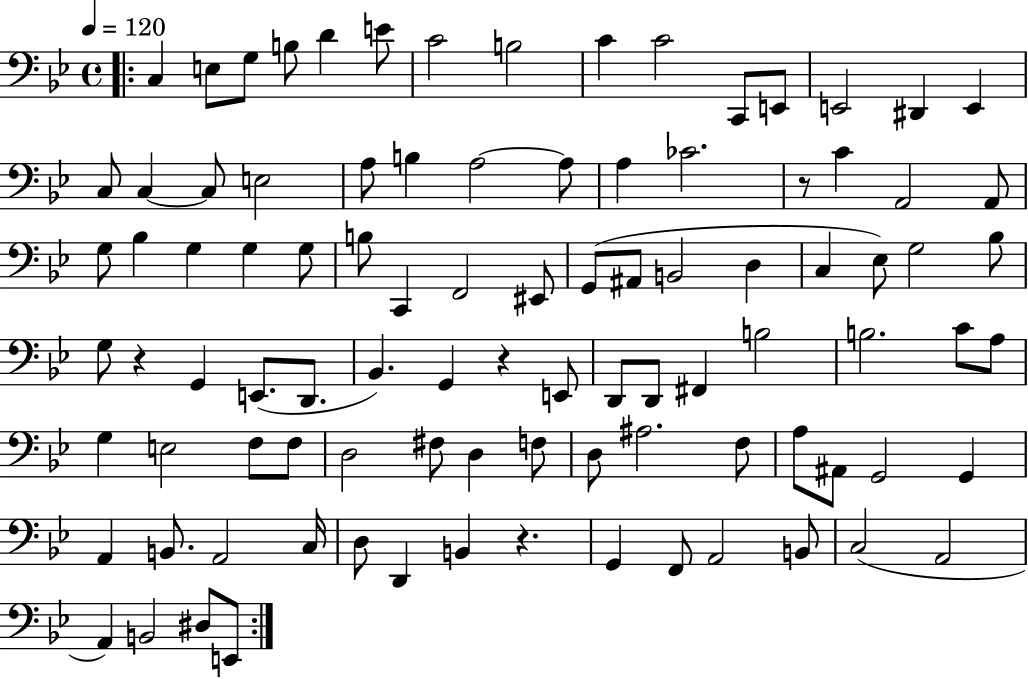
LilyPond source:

{
  \clef bass
  \time 4/4
  \defaultTimeSignature
  \key bes \major
  \tempo 4 = 120
  \repeat volta 2 { \bar ".|:" c4 e8 g8 b8 d'4 e'8 | c'2 b2 | c'4 c'2 c,8 e,8 | e,2 dis,4 e,4 | \break c8 c4~ c8 e2 | a8 b4 a2~ a8 | a4 ces'2. | r8 c'4 a,2 a,8 | \break g8 bes4 g4 g4 g8 | b8 c,4 f,2 eis,8 | g,8( ais,8 b,2 d4 | c4 ees8) g2 bes8 | \break g8 r4 g,4 e,8.( d,8. | bes,4.) g,4 r4 e,8 | d,8 d,8 fis,4 b2 | b2. c'8 a8 | \break g4 e2 f8 f8 | d2 fis8 d4 f8 | d8 ais2. f8 | a8 ais,8 g,2 g,4 | \break a,4 b,8. a,2 c16 | d8 d,4 b,4 r4. | g,4 f,8 a,2 b,8 | c2( a,2 | \break a,4) b,2 dis8 e,8 | }
}